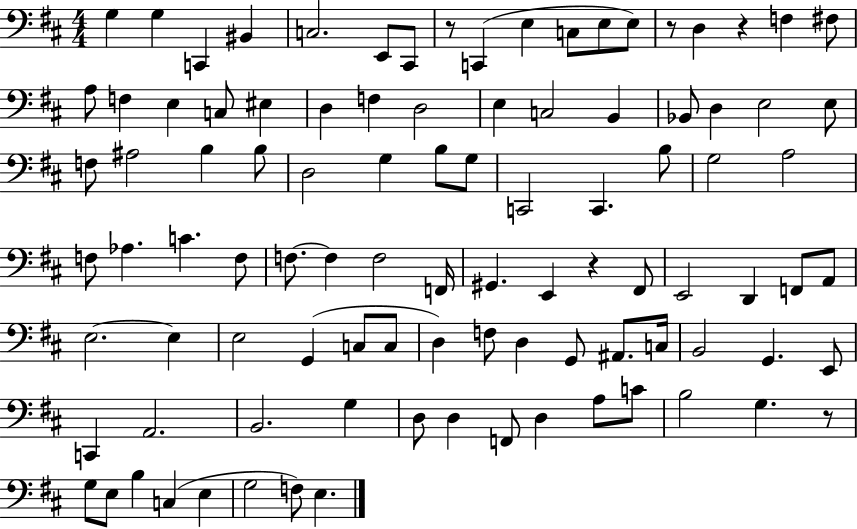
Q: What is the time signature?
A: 4/4